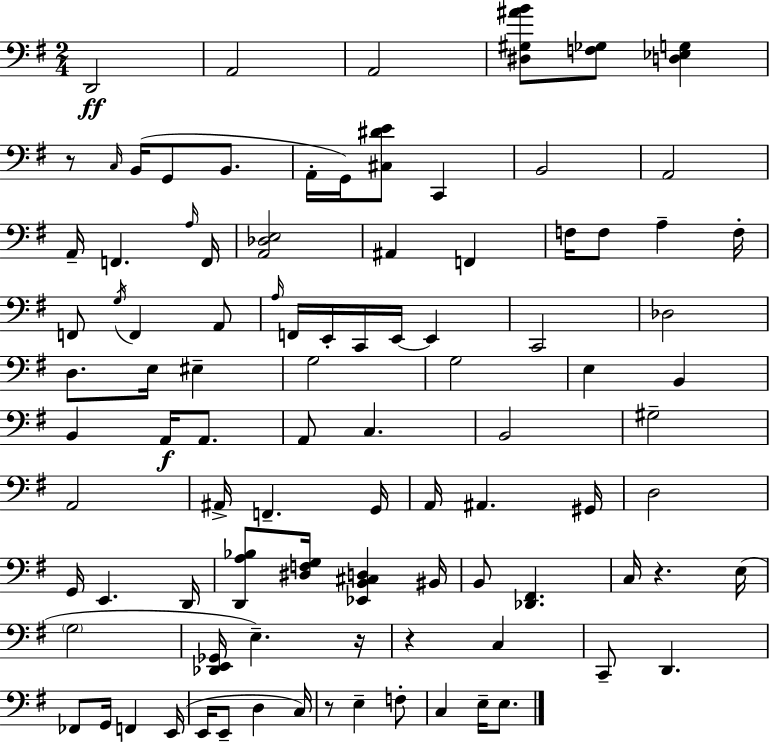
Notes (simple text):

D2/h A2/h A2/h [D#3,G#3,A#4,B4]/e [F3,Gb3]/e [D3,Eb3,G3]/q R/e {C3/s} B2/s G2/e B2/e. A2/s G2/s [C#3,D#4,E4]/e C2/q B2/h A2/h A2/s F2/q. {A3/s} F2/s [A2,Db3,E3]/h A#2/q F2/q F3/s F3/e A3/q F3/s F2/e {G3/s} F2/q A2/e {A3/s} F2/s E2/s C2/s E2/s E2/q C2/h Db3/h D3/e. E3/s E#3/q G3/h G3/h E3/q B2/q B2/q A2/s A2/e. A2/e C3/q. B2/h G#3/h A2/h A#2/s F2/q. G2/s A2/s A#2/q. G#2/s D3/h G2/s E2/q. D2/s [D2,A3,Bb3]/e [D#3,F3,G3]/s [Eb2,B2,C#3,D3]/q B#2/s B2/e [Db2,F#2]/q. C3/s R/q. E3/s G3/h [Db2,E2,Gb2]/s E3/q. R/s R/q C3/q C2/e D2/q. Fb2/e G2/s F2/q E2/s E2/s E2/e D3/q C3/s R/e E3/q F3/e C3/q E3/s E3/e.